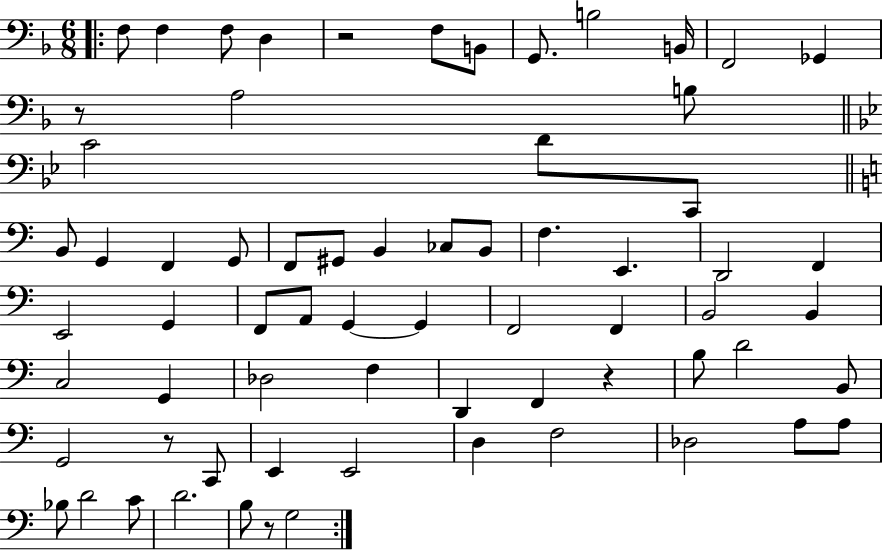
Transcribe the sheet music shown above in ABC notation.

X:1
T:
M:6/8
L:1/8
K:F clef=bass
|: F, F,2 F, D,2 | z4 F, =B,, | G,,3/2 =B,4 =B,,/2 | F,,4 _G,,2 |
z A,4 =B, ||
K:Bb clef=bass
C4 D C,, ||
K:Am clef=bass
B,, G,,2 F,,2 G,, | F,, ^G,, B,,2 _C, B,, | F,3 E,,3 | D,,4 F,,2 |
E,,4 G,,2 | F,, A,, G,,2- G,,2 | F,,4 F,,2 | B,,4 B,,2 |
C,4 G,,2 | _D,4 F,2 | D,,2 F,,2 z2 | B, D4 B,, |
G,,4 z C,, | E,,2 E,,4 | D,2 F,4 | _D,4 A, A, |
_B, D4 C | D6 | B, z G,4 :|